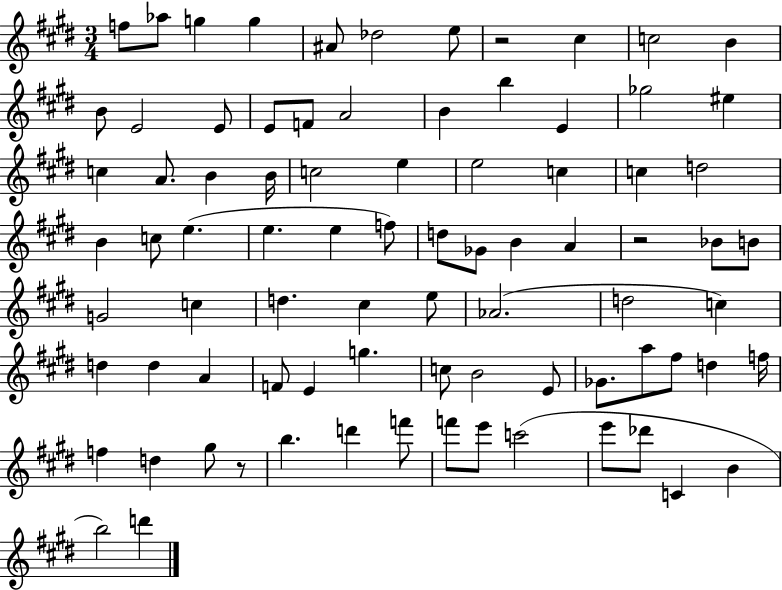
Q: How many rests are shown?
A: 3